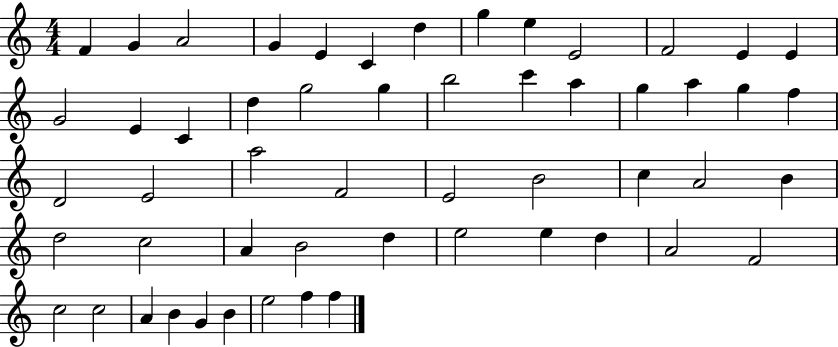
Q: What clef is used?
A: treble